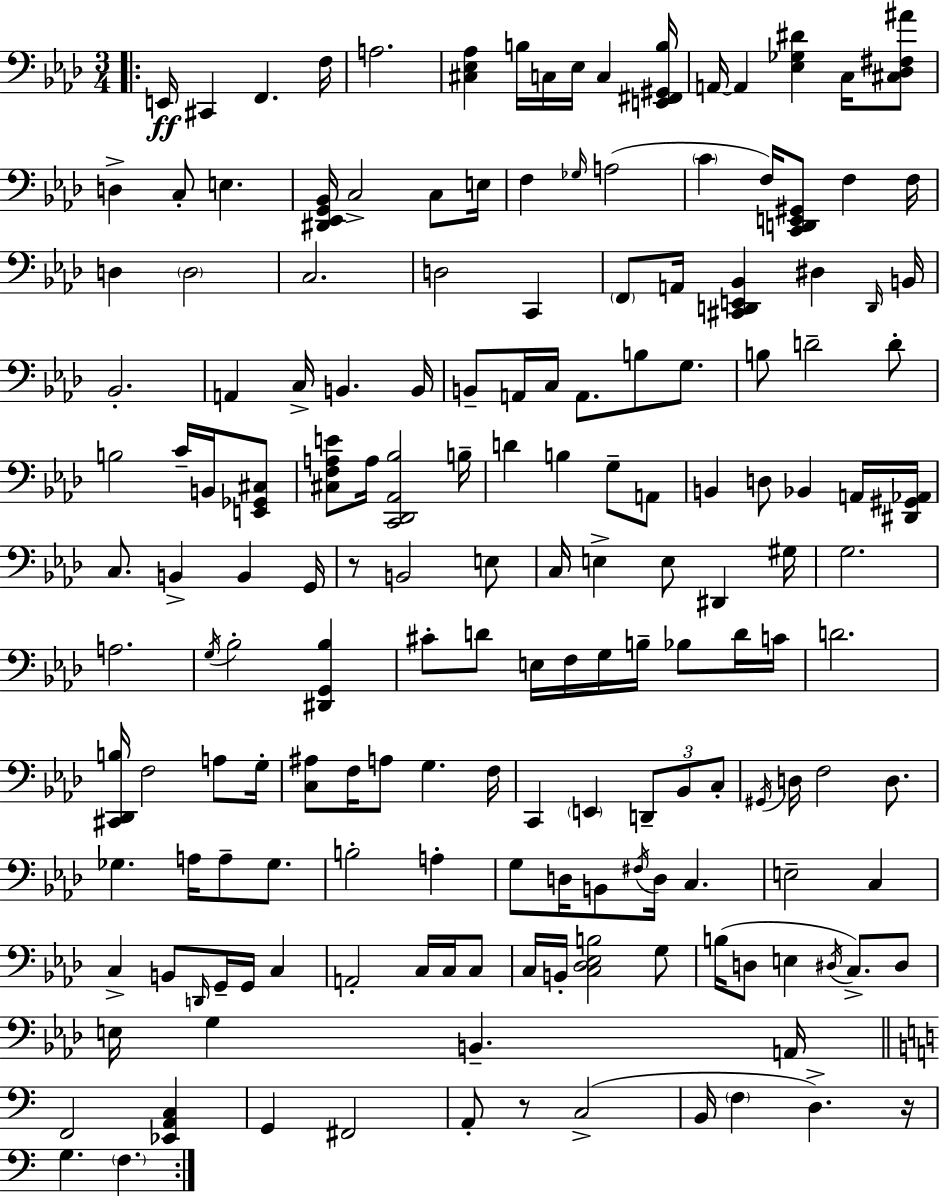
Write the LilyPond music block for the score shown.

{
  \clef bass
  \numericTimeSignature
  \time 3/4
  \key f \minor
  \repeat volta 2 { \bar ".|:" e,16\ff cis,4 f,4. f16 | a2. | <cis ees aes>4 b16 c16 ees16 c4 <e, fis, gis, b>16 | a,16~ a,4 <ees ges dis'>4 c16 <cis des fis ais'>8 | \break d4-> c8-. e4. | <dis, ees, g, bes,>16 c2-> c8 e16 | f4 \grace { ges16 } a2( | \parenthesize c'4 f16) <c, d, e, gis,>8 f4 f16 | \break d4 \parenthesize d2 | c2. | d2 c,4 | \parenthesize f,8 a,16 <cis, d, e, bes,>4 dis4 \grace { d,16 } b,16 | \break bes,2.-. | a,4 c16-> b,4. b,16 | b,8-- a,16 c16 a,8. b8 g8. | b8 d'2-- d'8-. | \break b2 c'16-- b,16 <e, ges, cis>8 | <cis f a e'>8 a16 <c, des, aes, bes>2 b16-- | d'4 b4 g8-- a,8 | b,4 d8 bes,4 a,16 <dis, gis, aes,>16 | \break c8. b,4-> b,4 g,16 | r8 b,2 e8 | c16 e4-> e8 dis,4 gis16 | g2. | \break a2. | \acciaccatura { g16 } bes2-. <dis, g, bes>4 | cis'8-. d'8 e16 f16 g16 b16-- bes8 d'16 c'16 | d'2. | \break <cis, des, b>16 f2 a8 g16-. | <c ais>8 f16 a8 g4. f16 | c,4 \parenthesize e,4 \tuplet 3/2 { d,8-- bes,8 c8-. } | \acciaccatura { gis,16 } d16 f2 d8. | \break ges4. a16 a8-- ges8. | b2-. a4-. | g8 d16 b,8 \acciaccatura { fis16 } d16 c4. | e2-- c4 | \break c4-> b,8 \grace { d,16 } g,16-- g,16 c4 | a,2-. c16 c16 c8 | c16 b,16-. <c des ees b>2 g8 | b16( d8 e4 \acciaccatura { dis16 }) c8.-> dis8 | \break e16 g4 b,4.-- a,16 | \bar "||" \break \key c \major f,2 <ees, a, c>4 | g,4 fis,2 | a,8-. r8 c2->( | b,16 \parenthesize f4 d4.->) r16 | \break g4. \parenthesize f4. | }
}